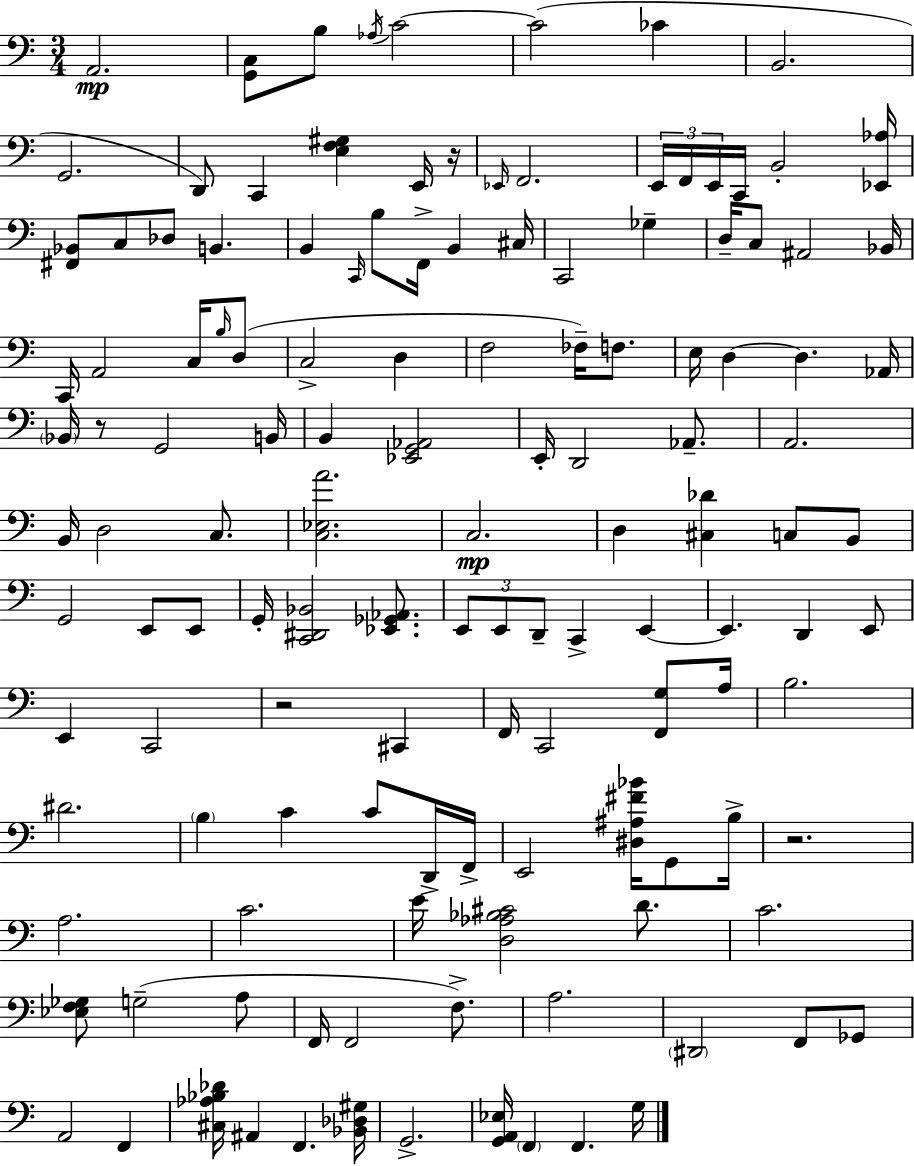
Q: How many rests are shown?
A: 4